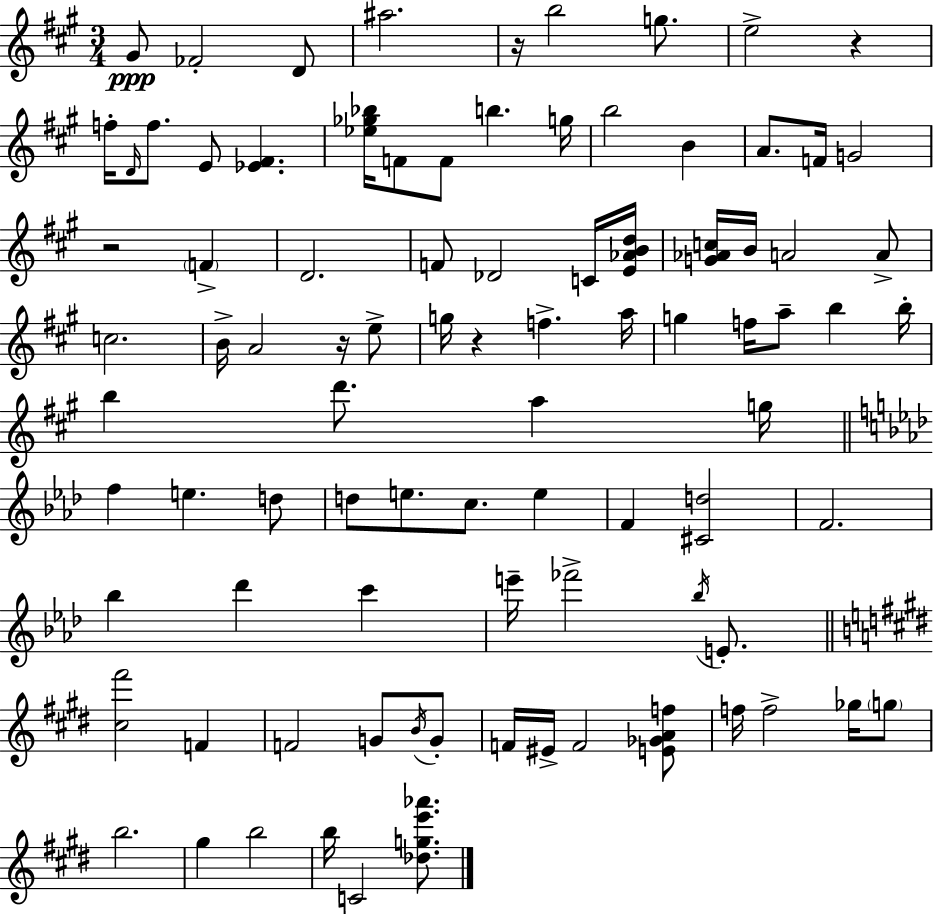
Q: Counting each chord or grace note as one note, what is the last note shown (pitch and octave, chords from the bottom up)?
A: [Db5,G5,E6,Ab6]